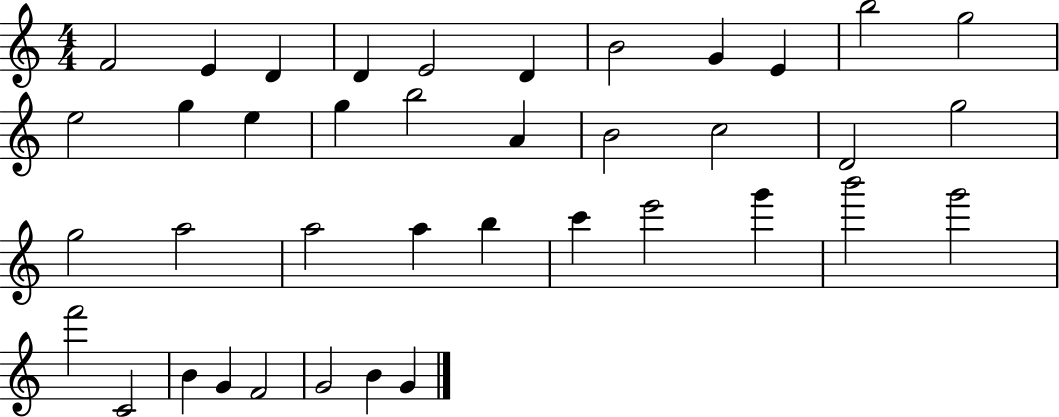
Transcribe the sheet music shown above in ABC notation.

X:1
T:
M:4/4
L:1/8
K:C
F4 E2 D2 | D2 E4 D2 | B4 G2 E2 | b4 g4 |
e4 g2 e2 | g2 b4 A2 | B4 c4 | D4 g4 |
g4 a4 | a4 a2 b2 | c'2 e'4 g'2 | b'4 g'4 |
f'4 C4 | B2 G2 F4 | G4 B2 G2 |]